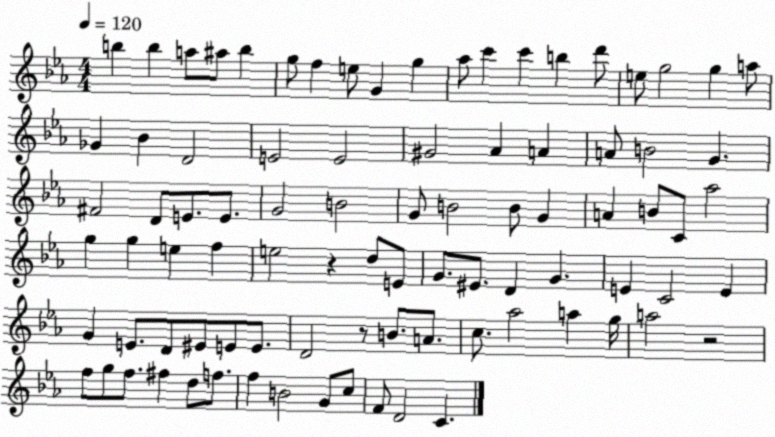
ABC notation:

X:1
T:
M:4/4
L:1/8
Q:1/4=120
K:Eb
=b2 =b2 =a ^a =b2 | g f2 =e G2 g2 | a c'2 c'2 =b2 d' | =e g4 g2 =a |
_G2 B2 D4 | =E4 =E4 | ^G4 A2 =A2 | =A =B4 G3 |
^F4 D =E3/2 =E3/2 | G4 =B4 | G =B4 =B G2 | =A2 =B C _a4 |
g2 g2 =e2 f2 | =e4 z2 d =E | G3/2 ^E3/2 D2 G3 | =E2 C4 =E2 |
G2 =E3/2 D ^E =E =E3/2 | D4 z =B3/2 =A3/2 | c3/2 a4 =a2 g/2 | =a4 z4 |
f g f3/2 ^f2 d =f3/2 | f2 =B4 G c | F D4 C3 |]